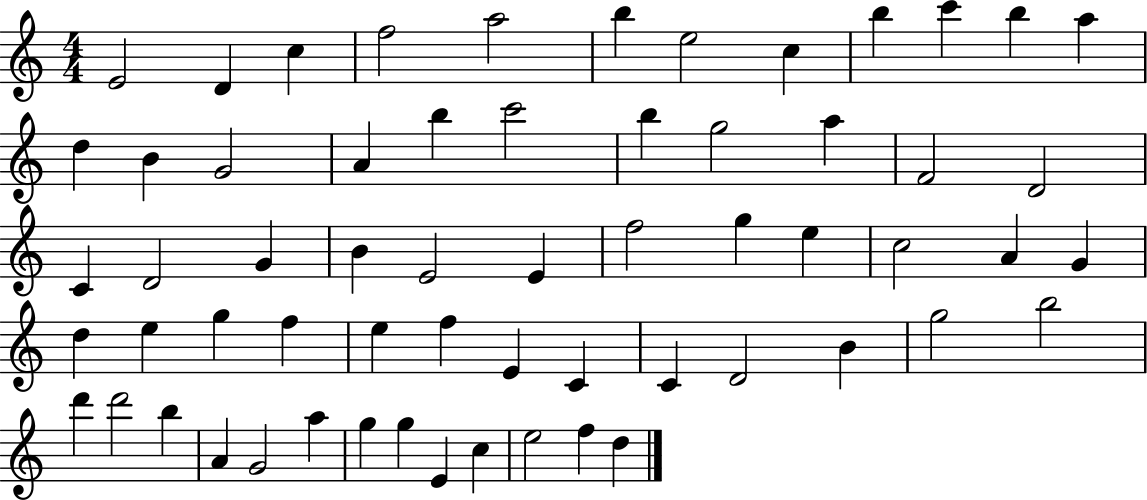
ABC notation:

X:1
T:
M:4/4
L:1/8
K:C
E4 D2 c2 | f4 a4 | b2 e4 c2 | b2 c'2 b2 a2 |
d2 B2 G4 | A2 b2 c'4 | b2 g4 a2 | F4 D4 |
C2 D4 G2 | B2 E4 E2 | f4 g2 e2 | c4 A2 G2 |
d2 e2 g2 f2 | e2 f2 E2 C2 | C2 D4 B2 | g4 b4 |
d'2 d'4 b2 | A2 G4 a2 | g2 g2 E2 c2 | e4 f2 d2 |]